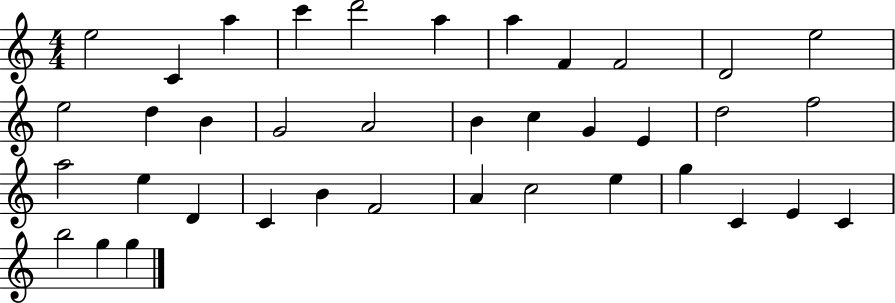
{
  \clef treble
  \numericTimeSignature
  \time 4/4
  \key c \major
  e''2 c'4 a''4 | c'''4 d'''2 a''4 | a''4 f'4 f'2 | d'2 e''2 | \break e''2 d''4 b'4 | g'2 a'2 | b'4 c''4 g'4 e'4 | d''2 f''2 | \break a''2 e''4 d'4 | c'4 b'4 f'2 | a'4 c''2 e''4 | g''4 c'4 e'4 c'4 | \break b''2 g''4 g''4 | \bar "|."
}